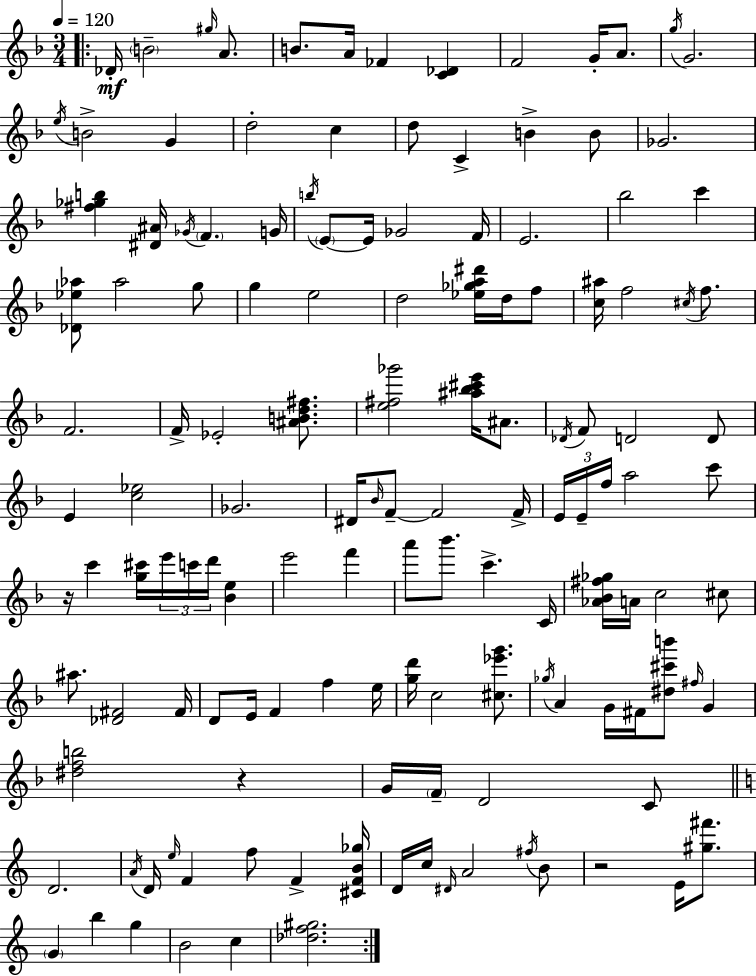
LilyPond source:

{
  \clef treble
  \numericTimeSignature
  \time 3/4
  \key d \minor
  \tempo 4 = 120
  \repeat volta 2 { \bar ".|:" des'16-.\mf \parenthesize b'2-- \grace { gis''16 } a'8. | b'8. a'16 fes'4 <c' des'>4 | f'2 g'16-. a'8. | \acciaccatura { g''16 } g'2. | \break \acciaccatura { e''16 } b'2-> g'4 | d''2-. c''4 | d''8 c'4-> b'4-> b'8 | ges'2. | \break <fis'' ges'' b''>4 <dis' ais'>16 \acciaccatura { ges'16 } \parenthesize f'4. g'16 | \acciaccatura { b''16 } \parenthesize e'8~ e'16 ges'2 f'16 | e'2. | bes''2 c'''4 | \break <des' ees'' aes''>8 aes''2 g''8 | g''4 e''2 | d''2 <ees'' ges'' a'' dis'''>16 d''16 f''8 | <c'' ais''>16 f''2 \acciaccatura { cis''16 } f''8. | \break f'2. | f'16-> ees'2-. <ais' b' d'' fis''>8. | <e'' fis'' ges'''>2 <ais'' bes'' cis''' e'''>16 ais'8. | \acciaccatura { des'16 } f'8 d'2 d'8 | \break e'4 <c'' ees''>2 | ges'2. | dis'16 \grace { bes'16 } f'8--~ f'2 f'16-> | \tuplet 3/2 { e'16 e'16-- f''16 } a''2 c'''8 | \break r16 c'''4 <g'' cis'''>16 \tuplet 3/2 { e'''16 c'''16 d'''16 } <bes' e''>4 | e'''2 f'''4 | a'''8 bes'''8. c'''4.-> c'16 | <aes' bes' fis'' ges''>16 a'16 c''2 cis''8 | \break ais''8. <des' fis'>2 fis'16 | d'8 e'16 f'4 f''4 e''16 | <g'' d'''>16 c''2 <cis'' ees''' g'''>8. | \acciaccatura { ges''16 } a'4 g'16 fis'16 <dis'' cis''' b'''>8 \grace { fis''16 } g'4 | \break <dis'' f'' b''>2 r4 | g'16 \parenthesize f'16-- d'2 c'8 | \bar "||" \break \key a \minor d'2. | \acciaccatura { a'16 } d'16 \grace { e''16 } f'4 f''8 f'4-> <cis' f' b' ges''>16 | d'16 c''16 \grace { dis'16 } a'2 \acciaccatura { fis''16 } b'8 | r2 e'16 <gis'' fis'''>8. | \break \parenthesize g'4 b''4 g''4 | b'2 c''4 | <des'' f'' gis''>2. | }
}